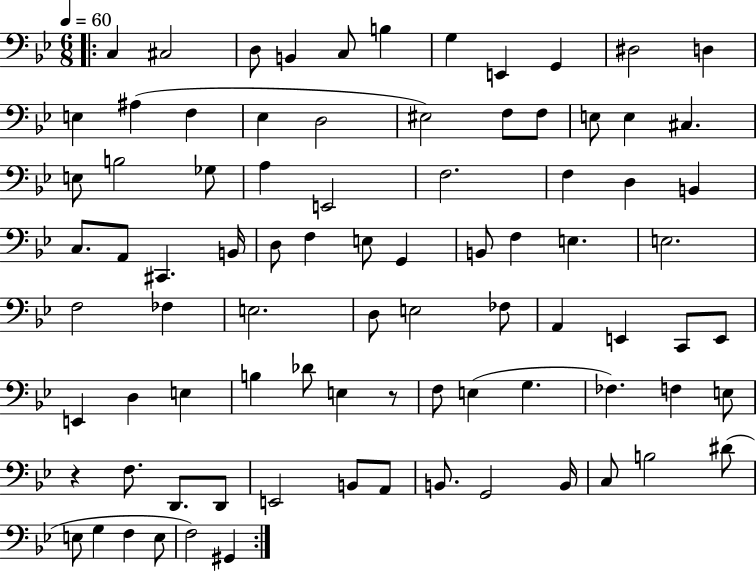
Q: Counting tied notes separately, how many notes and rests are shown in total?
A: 85